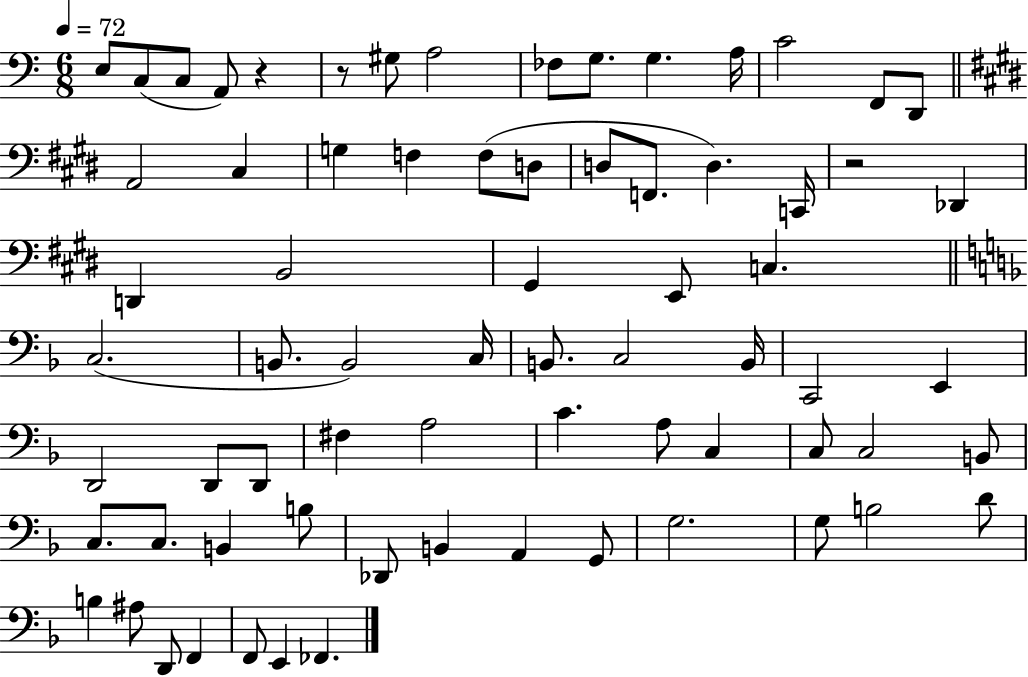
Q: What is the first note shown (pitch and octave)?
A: E3